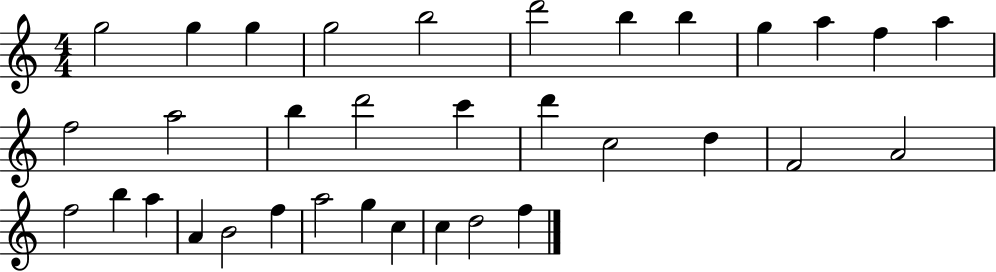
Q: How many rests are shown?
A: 0